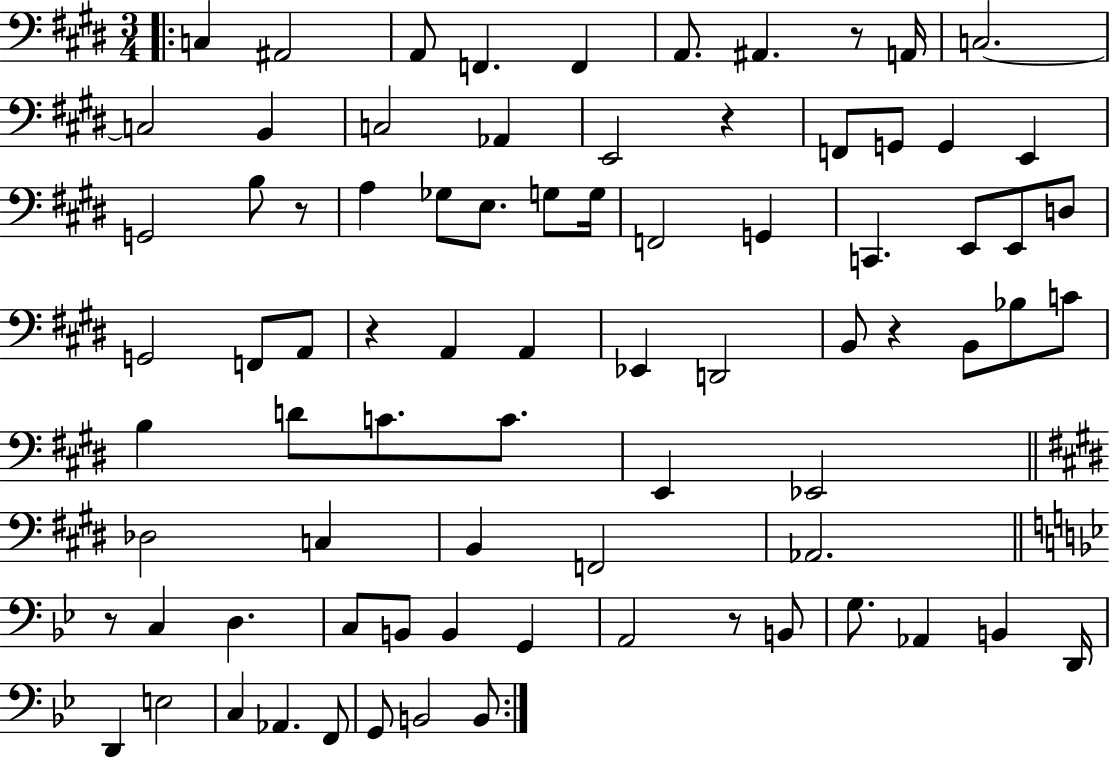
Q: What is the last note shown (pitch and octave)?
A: B2